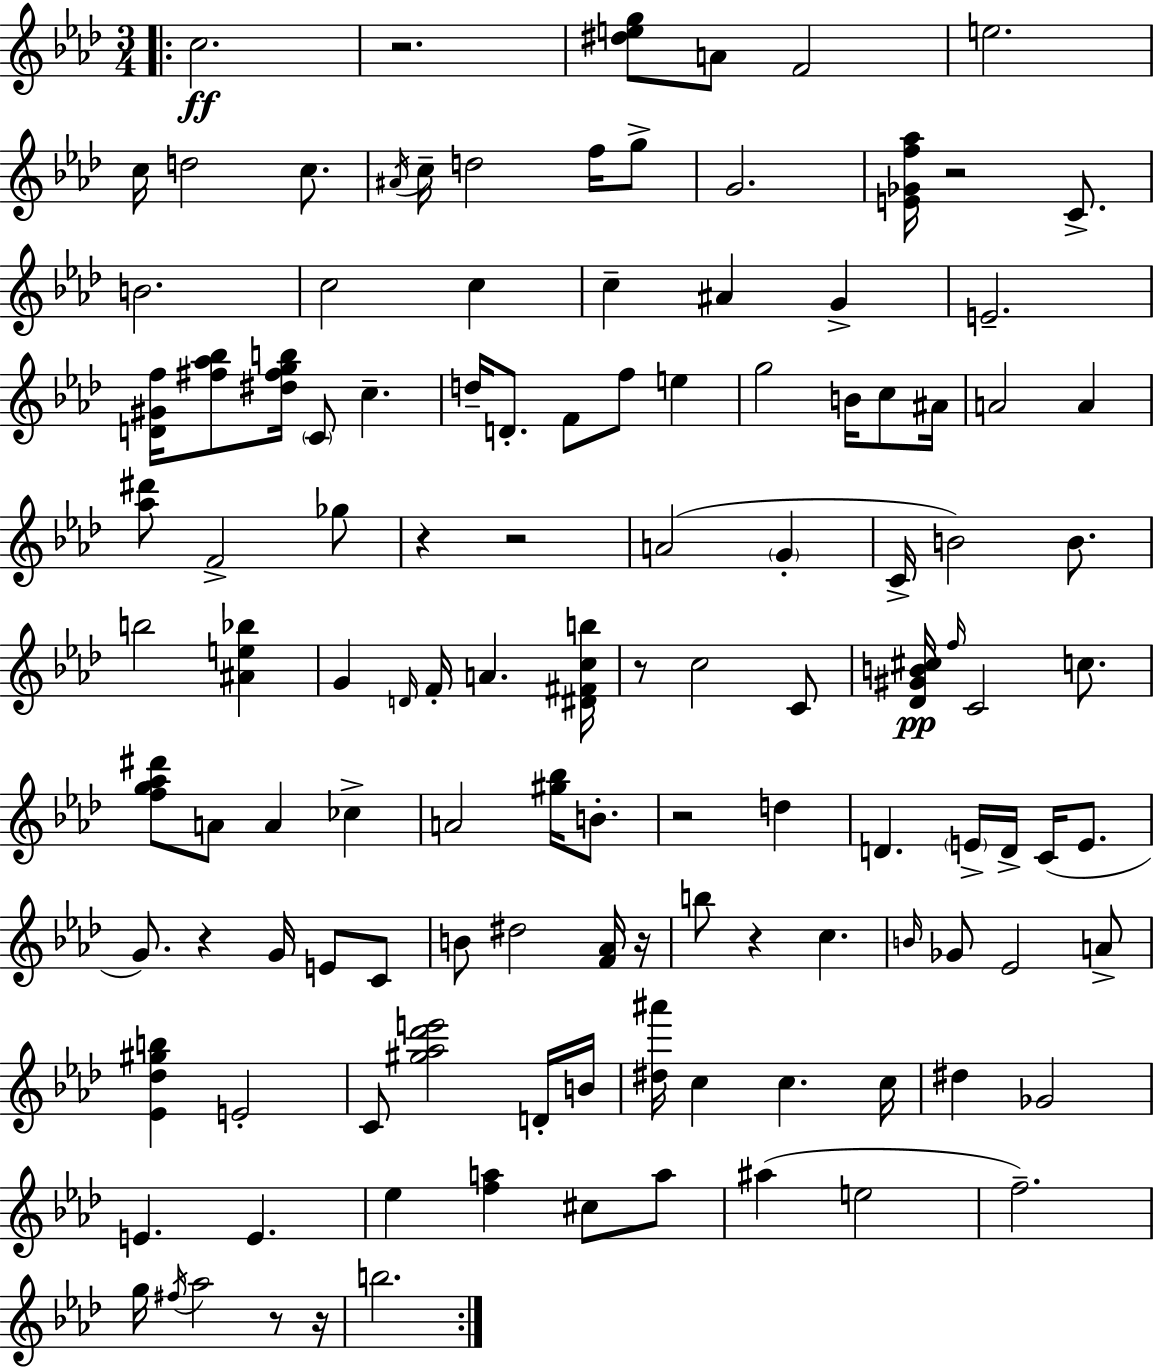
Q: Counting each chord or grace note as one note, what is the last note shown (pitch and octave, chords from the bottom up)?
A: B5